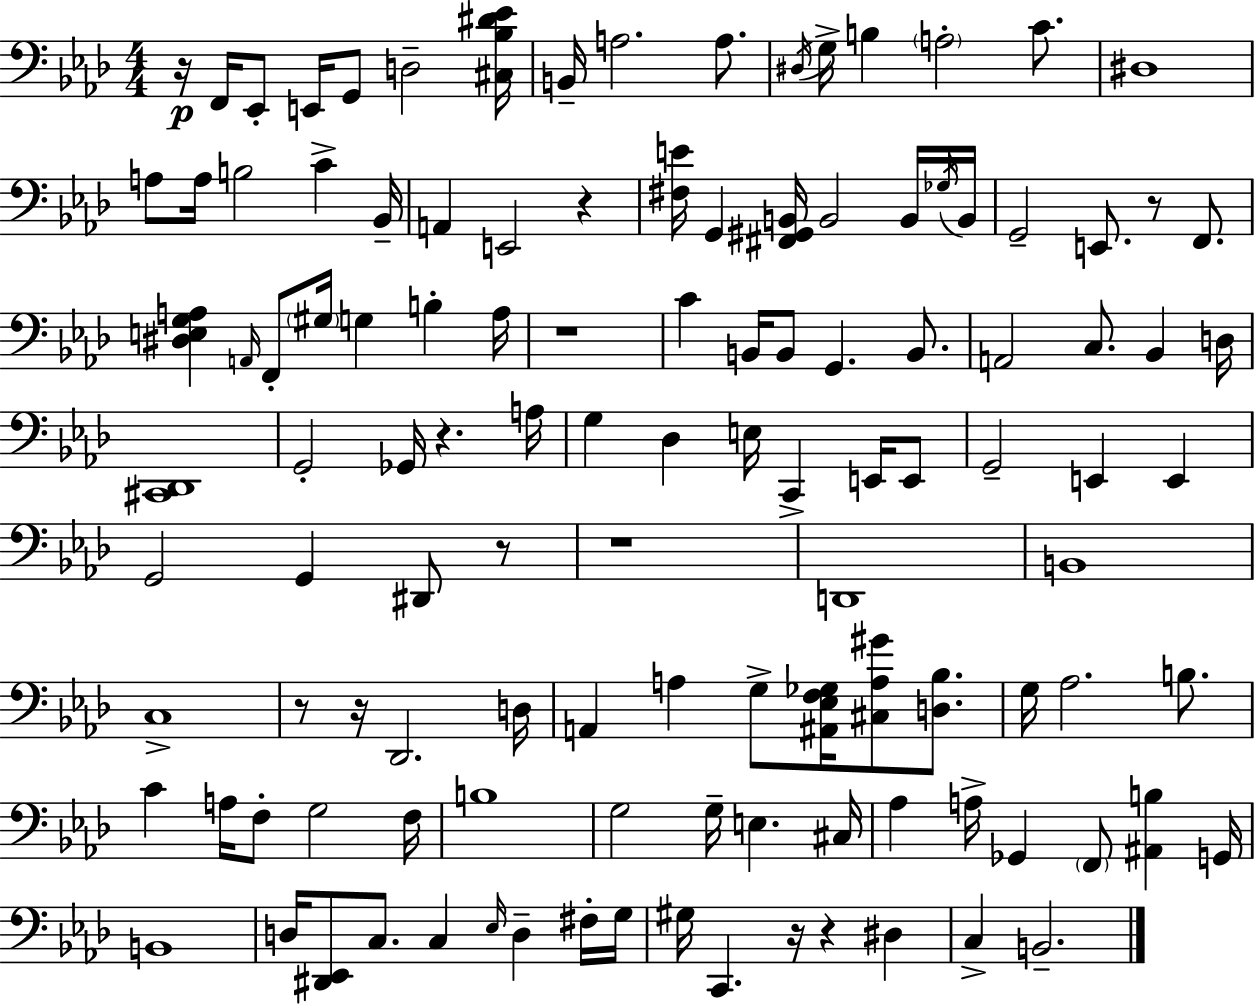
X:1
T:
M:4/4
L:1/8
K:Ab clef=bass
!p!z/2 F,,/2 .E,, =E,,/2 G,, !tenuto!=D,4 [^C,B,^D_E]/2 | !tenuto!=B,,/2 =A,6 =A,3/2 | {/^D,/2} !accent!G,/2 =B,2 .=A,4 C3/2 | ^D,8 |
=A, =A,/2 =B,4 !accent!C2 !tenuto!_B,,/2 | =A,,2 =E,,4 z2 | [^F,=E]/2 G,,2 [^F,,^G,,=B,,]/2 =B,,4 =B,,/2 {/_G,/2} =B,,/2 | !tenuto!G,,4 =E,,3/2 z F,,3/2 |
[^D,=E,G,=A,]2 {=A,,/2} .F,, ^G,/2 =G,2 .=B,2 =A,/2 | z8 | C2 =B,,/2 =B,, G,,3 =B,,3/2 | =A,,4 C,3/2 B,,2 =D,/2 |
[^C,,D,,]8 | .G,,4 _G,,/2 z3 =A,/2 | G,2 D,2 =E,/2 !accent!C,,2 =E,,/2 =E,, | !tenuto!G,,4 =E,,2 =E,,2 |
G,,4 G,,2 ^D,, z | z8 | =D,,8 | =B,,8 |
!accent!C,8 | z z/2 D,,6 =D,/2 | =A,,2 =A,2 !accent!G, [^A,,E,F,_G,]/2 [^C,=A,^G] [=D,B,]3/2 | G,/2 A,6 =B,3/2 |
C2 =A,/2 .F, G,4 F,/2 | =B,8 | G,4 !tenuto!G,/2 =E,3 ^C,/2 | A,2 !accent!=A,/2 _G,,2 F,, [^A,,=B,]2 =G,,/2 |
=B,,8 | =D,/2 [^D,,E,,] C,3/2 C,2 {E,/2} !tenuto!=D,2 .^F,/2 G,/2 | ^G,/2 C,,3 z/2 z2 ^D,2 | !accent!C,2 !tenuto!=B,,6 |]